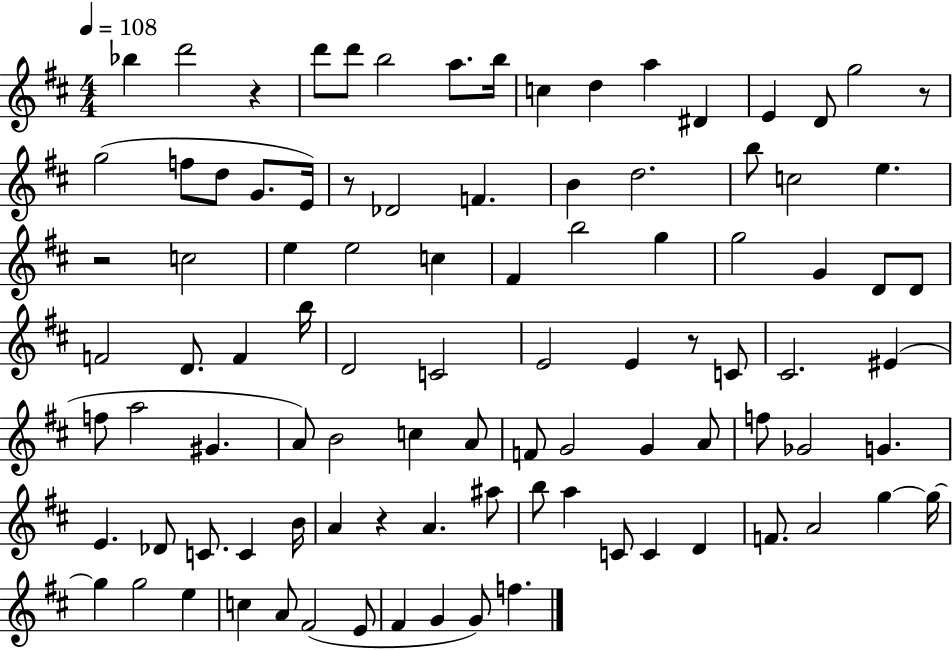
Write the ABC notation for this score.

X:1
T:
M:4/4
L:1/8
Q:1/4=108
K:D
_b2 d'4 z2 | d' d' b4 a3/2 b/2 | =c2 d2 a2 ^D2 | E2 D g4 z |
(g4 =f d G3/2 E/2) | z _D4 =F3 | B2 d6 | b =c4 e3 |
z4 =c4 | e2 e4 =c2 | F2 b4 g2 | g4 G2 D D |
=F4 D3/2 =F2 b/2 | D4 =C4 | E4 E2 z =C | C6 (^E2 |
=f a4 ^G3 | A) B4 =c2 A | =F G4 G2 A | =f _G4 =G3 |
E3 _D =C3/2 =C2 B/2 | A2 z2 A3 ^a | b a2 =C =C2 D2 | =F3/2 A4 g2- g/2- |
g2 g4 e2 | =c2 A (F4 E | F2 G2 G) =f3 |]